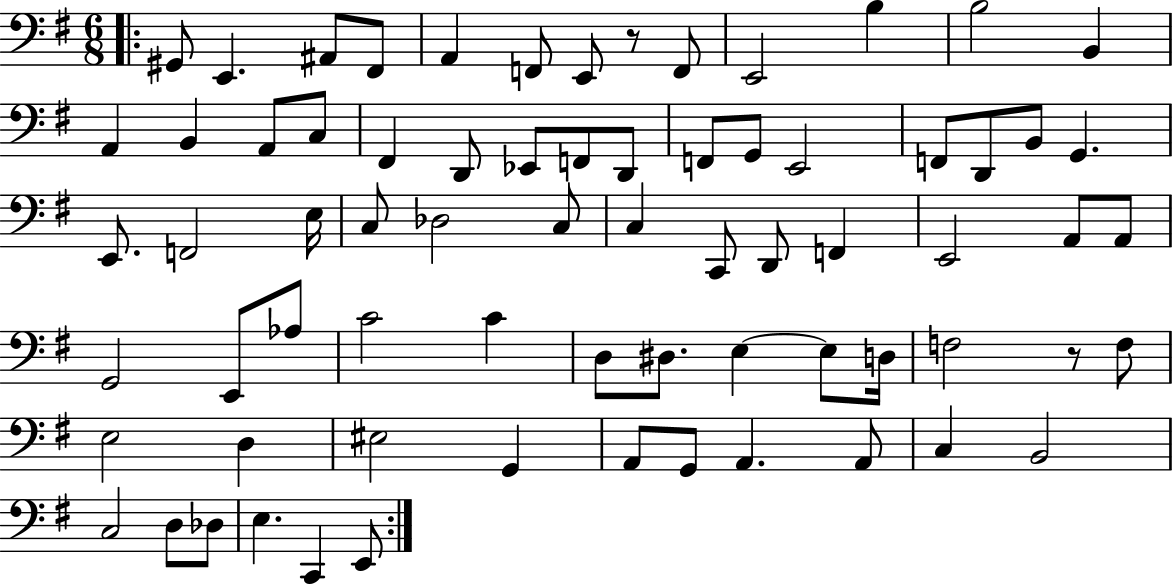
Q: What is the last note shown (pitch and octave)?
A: E2